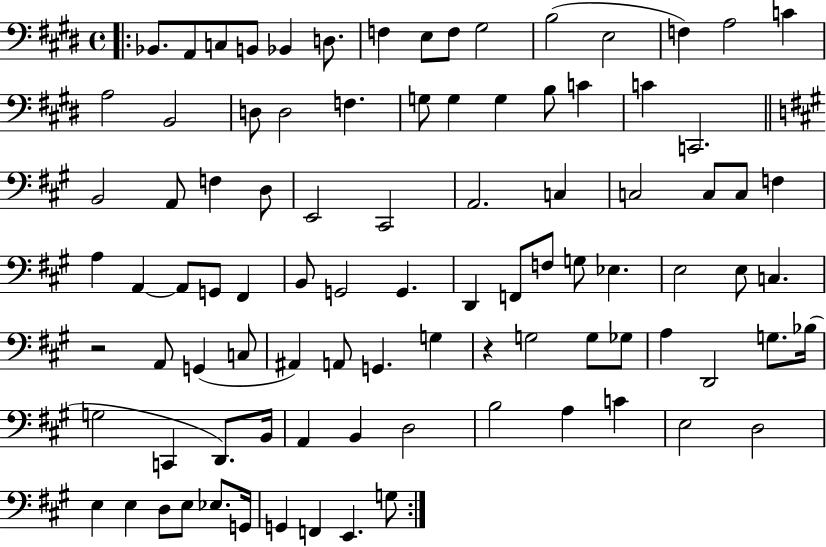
{
  \clef bass
  \time 4/4
  \defaultTimeSignature
  \key e \major
  \repeat volta 2 { \bar ".|:" bes,8. a,8 c8 b,8 bes,4 d8. | f4 e8 f8 gis2 | b2( e2 | f4) a2 c'4 | \break a2 b,2 | d8 d2 f4. | g8 g4 g4 b8 c'4 | c'4 c,2. | \break \bar "||" \break \key a \major b,2 a,8 f4 d8 | e,2 cis,2 | a,2. c4 | c2 c8 c8 f4 | \break a4 a,4~ a,8 g,8 fis,4 | b,8 g,2 g,4. | d,4 f,8 f8 g8 ees4. | e2 e8 c4. | \break r2 a,8 g,4( c8 | ais,4) a,8 g,4. g4 | r4 g2 g8 ges8 | a4 d,2 g8. bes16( | \break g2 c,4 d,8.) b,16 | a,4 b,4 d2 | b2 a4 c'4 | e2 d2 | \break e4 e4 d8 e8 ees8. g,16 | g,4 f,4 e,4. g8 | }
}